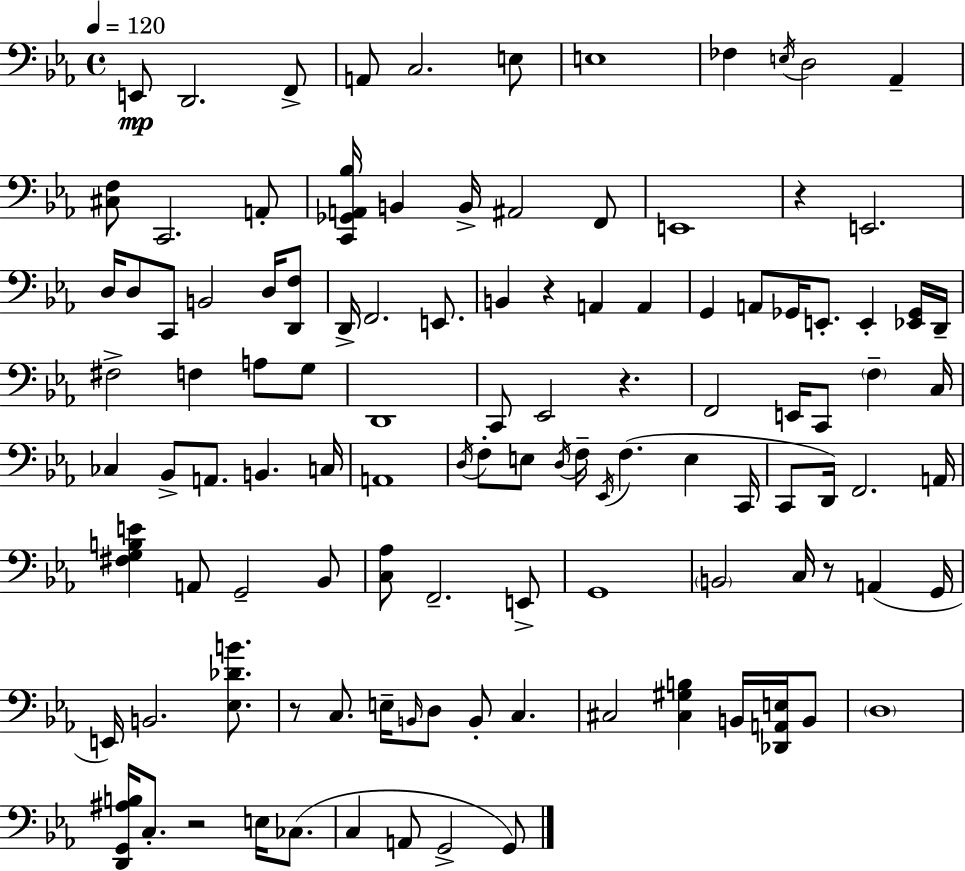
E2/e D2/h. F2/e A2/e C3/h. E3/e E3/w Fb3/q {E3/s} D3/h Ab2/q [C#3,F3]/e C2/h. A2/e [C2,Gb2,A2,Bb3]/s B2/q B2/s A#2/h F2/e E2/w R/q E2/h. D3/s D3/e C2/e B2/h D3/s [D2,F3]/e D2/s F2/h. E2/e. B2/q R/q A2/q A2/q G2/q A2/e Gb2/s E2/e. E2/q [Eb2,Gb2]/s D2/s F#3/h F3/q A3/e G3/e D2/w C2/e Eb2/h R/q. F2/h E2/s C2/e F3/q C3/s Cb3/q Bb2/e A2/e. B2/q. C3/s A2/w {D3/s} F3/e E3/e {D3/s} F3/s {Eb2/s} F3/q. E3/q C2/s C2/e D2/s F2/h. A2/s [F#3,G3,B3,E4]/q A2/e G2/h Bb2/e [C3,Ab3]/e F2/h. E2/e G2/w B2/h C3/s R/e A2/q G2/s E2/s B2/h. [Eb3,Db4,B4]/e. R/e C3/e. E3/s {B2/s} D3/e B2/e C3/q. C#3/h [C#3,G#3,B3]/q B2/s [Db2,A2,E3]/s B2/e D3/w [D2,G2,A#3,B3]/s C3/e. R/h E3/s Cb3/e. C3/q A2/e G2/h G2/e